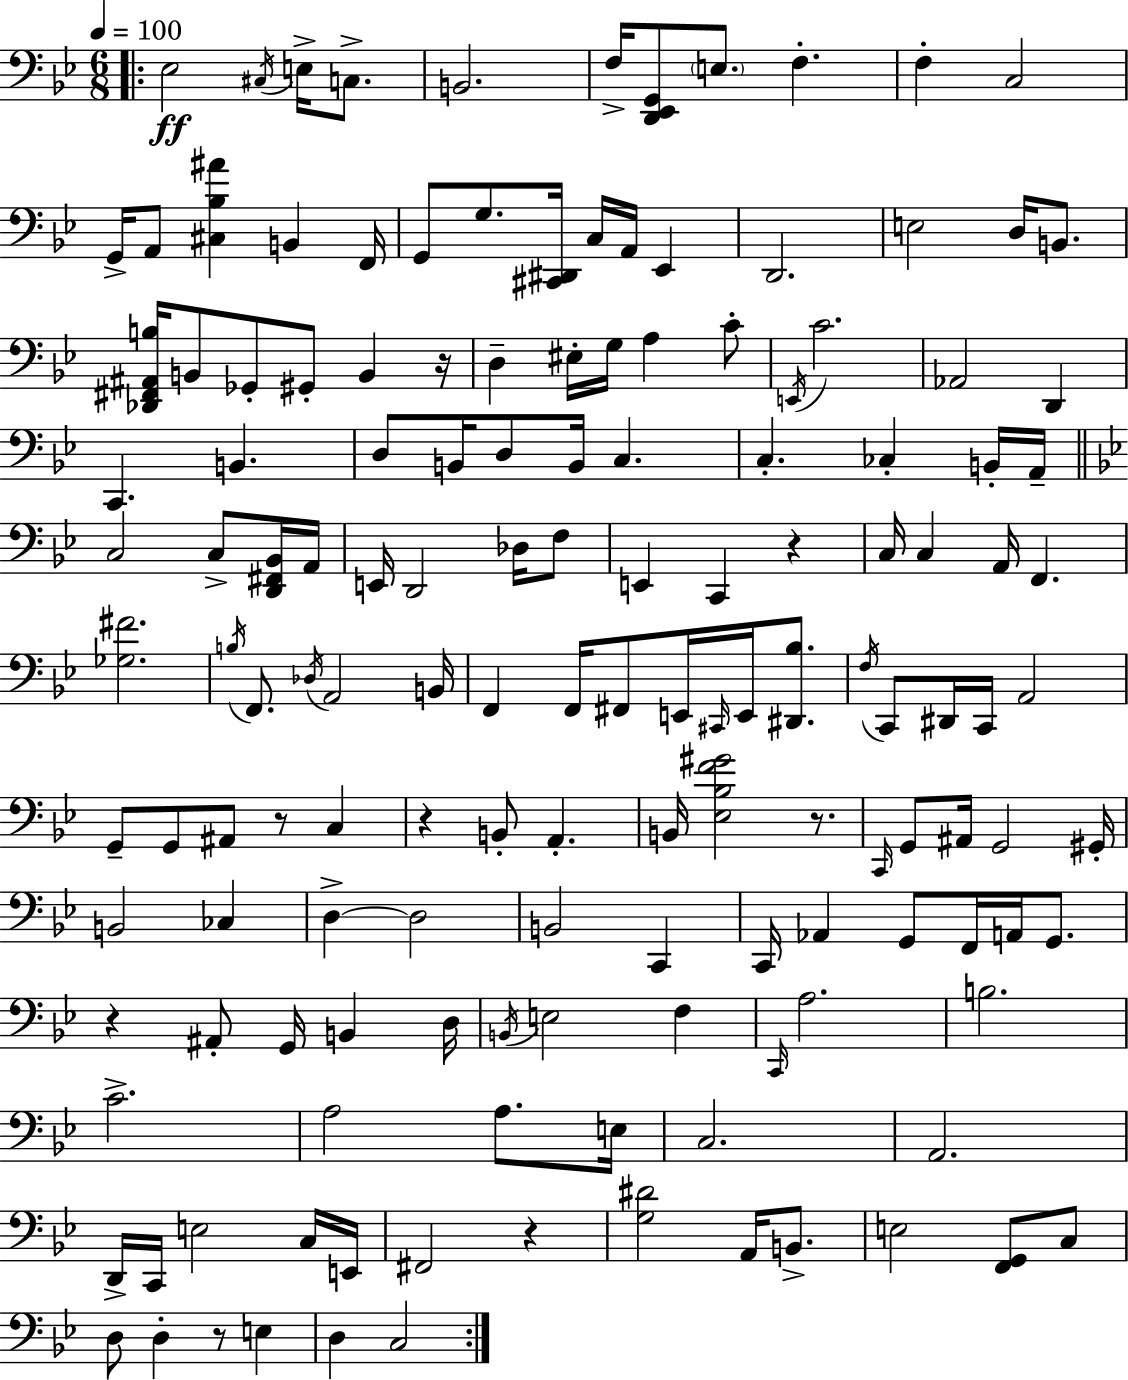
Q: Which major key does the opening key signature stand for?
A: Bb major